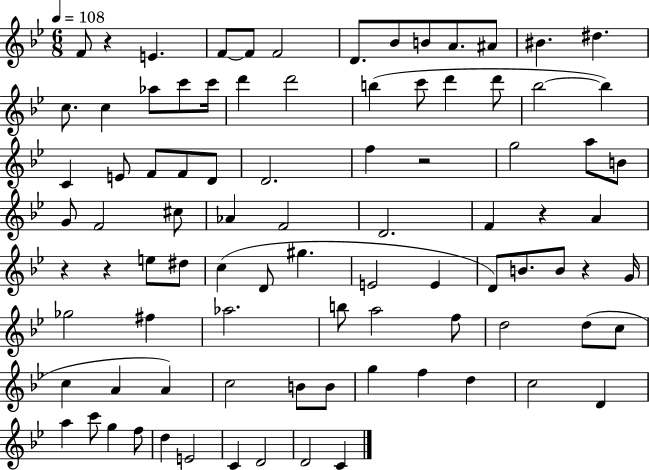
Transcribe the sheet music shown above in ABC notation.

X:1
T:
M:6/8
L:1/8
Q:1/4=108
K:Bb
F z2 =E3 | F- F F4 | D3/2 B =B A3/2 ^A | ^B3 ^d3 |
c3/2 c2 _a c' c'/2 | d'2 d'4 | (=b2 c' d'2 d' | b4- b2) |
C2 =E F F D | D6 | f2 z4 | g4 a =B |
G F4 ^c | _A2 F4 | D6 | F2 z2 A2 |
z2 z2 =e ^d | (c2 D ^g3 | =E4 =E2 | D) =B3/2 =B z2 G/2 |
_g4 ^f2 | _a6 | =b a4 f | d4 (d c |
c2 A2 A2) | c4 =B =B | g2 f2 d2 | c4 D2 |
a2 c' g2 f | d2 =E4 | C2 D4 | D4 C2 |]